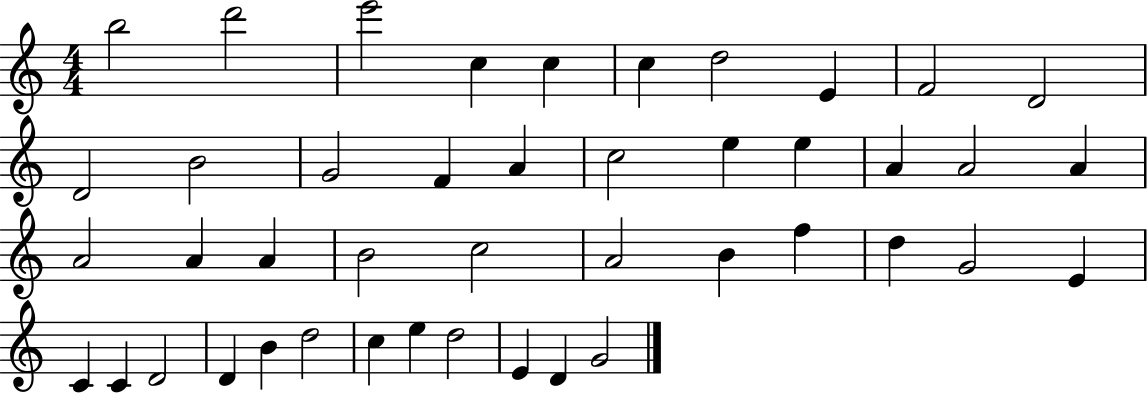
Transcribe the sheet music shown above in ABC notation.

X:1
T:
M:4/4
L:1/8
K:C
b4 d'4 | e'4 c2 c2 | c2 d4 E2 | F4 D4 |
D4 B4 | G4 F2 A2 | c4 e2 e2 | A2 A4 A2 |
A4 A2 A2 | B4 c4 | A4 B2 f2 | d2 G4 E2 |
C2 C2 D4 | D2 B2 d4 | c2 e2 d4 | E2 D2 G4 |]